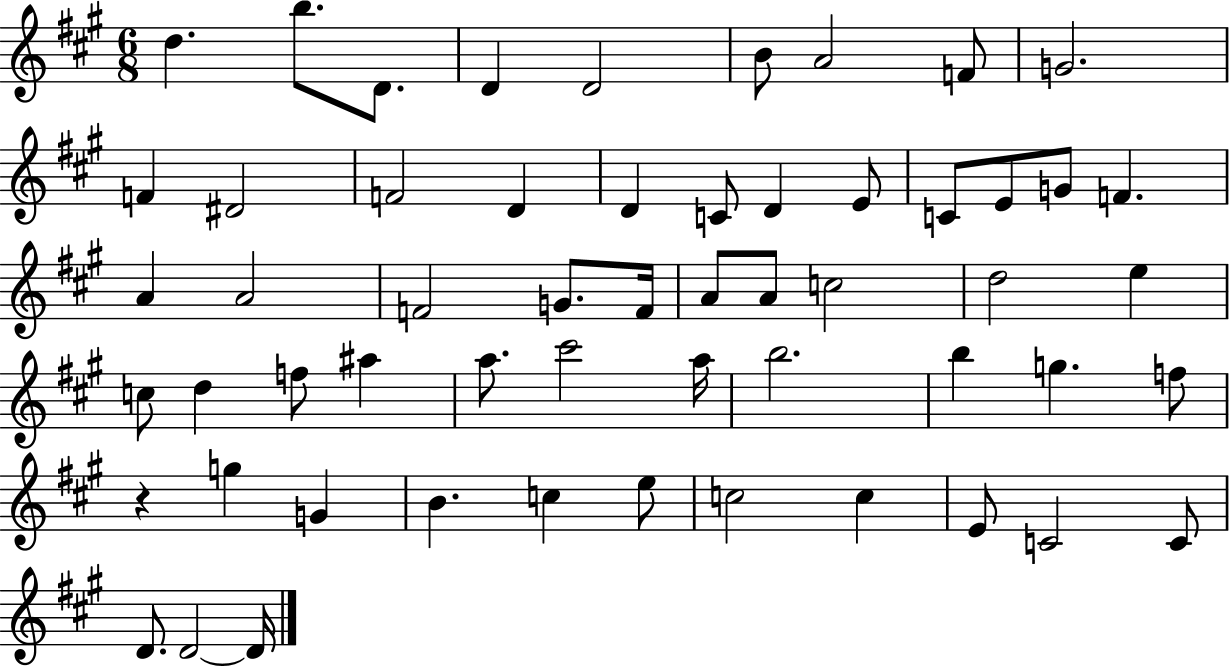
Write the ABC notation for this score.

X:1
T:
M:6/8
L:1/8
K:A
d3 b3/2 D3/2 | D2 D4 | B A4 =F | =G6 |
=F2 ^D4 | =F4 D2 | D2 =C D2 E | =C E =G =F3 |
A2 A4 | =F4 =G3/2 =F/2 | A A =c4 | d4 e2 |
=c d2 =f ^a2 | a3/2 c'4 a/2 | b6 | b2 =g3 =f |
z2 =g2 =G2 | B3 =c2 e | =c4 =c2 | E =C4 =C |
D3/2 D4- D/2 |]